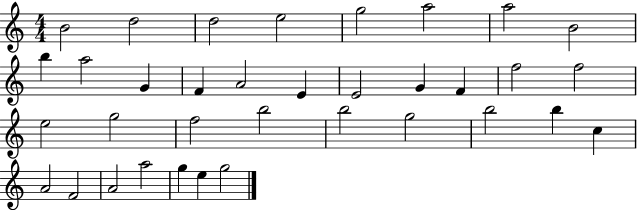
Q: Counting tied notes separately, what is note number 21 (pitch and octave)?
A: G5